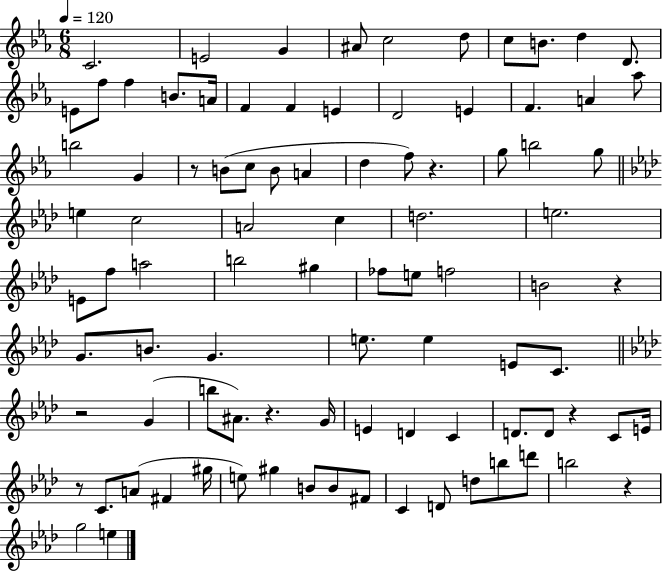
X:1
T:
M:6/8
L:1/8
Q:1/4=120
K:Eb
C6 | =E4 G2 | ^A c4 d | c =B3/2 d2 D3/2 |
=E f f2 =B3/2 =A/2 | F2 F2 =E2 | D4 =E2 | F3 =A2 _a |
=b4 G2 | z (=B c =B =A2 | d2 f) z3 | g =b4 g ||
K:Fm
=e2 c4 | =A4 c2 | =d6 | =e6 |
=E f =a4 | =b4 ^g2 | _f =e =f4 | =B4 z2 |
G3/2 =B3/2 G3 | =e3/2 =e2 =E C3/2 ||
K:Ab
z4 (G2 | =b ^A3/2) z3 G/2 | =E2 =D2 C2 | =D3/2 =D z2 C =E/2 |
z C3/2 (=A ^F2 ^g/2 | =e) ^g2 =B =B ^F | C2 =D =d =b =d' | =b4 z2 |
g4 =e2 |]